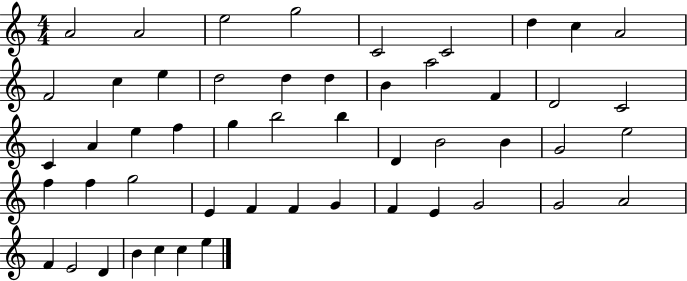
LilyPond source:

{
  \clef treble
  \numericTimeSignature
  \time 4/4
  \key c \major
  a'2 a'2 | e''2 g''2 | c'2 c'2 | d''4 c''4 a'2 | \break f'2 c''4 e''4 | d''2 d''4 d''4 | b'4 a''2 f'4 | d'2 c'2 | \break c'4 a'4 e''4 f''4 | g''4 b''2 b''4 | d'4 b'2 b'4 | g'2 e''2 | \break f''4 f''4 g''2 | e'4 f'4 f'4 g'4 | f'4 e'4 g'2 | g'2 a'2 | \break f'4 e'2 d'4 | b'4 c''4 c''4 e''4 | \bar "|."
}